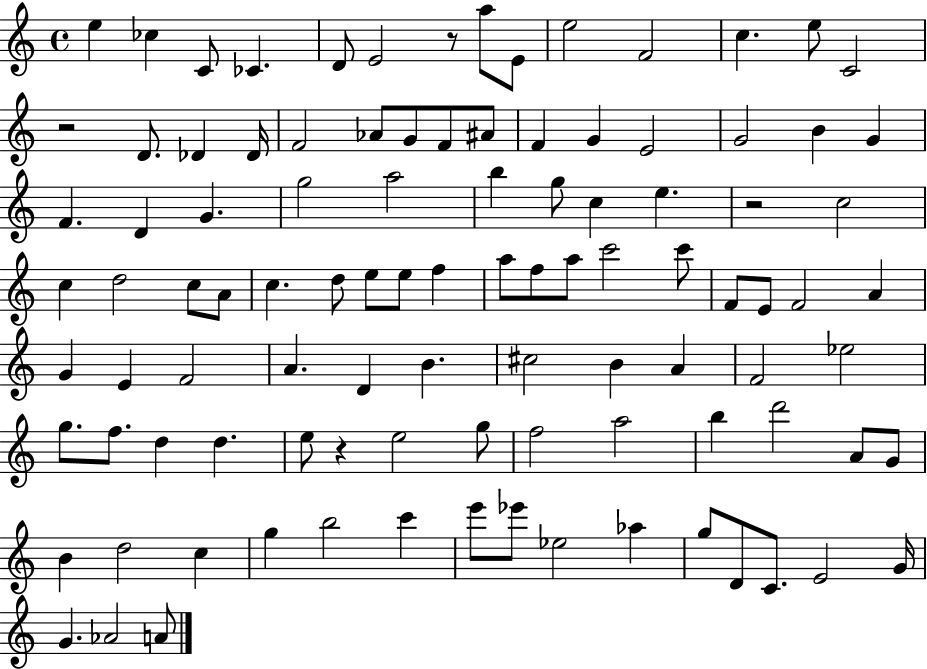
X:1
T:
M:C
L:1/8
K:C
e2 _c2 =C _C3 | D E4 z a E | e4 F4 | c3 e C4 |
z4 D3/2 _D2 _D/2 | F4 _A G F ^A | F2 G2 E4 | G4 B2 G2 |
F3 D2 G3 | g4 a4 | b2 g c2 e3 | z4 c4 |
c2 d4 c A | c3 d e e f2 | a f a c'4 c' | F E F4 A2 |
G2 E2 F4 | A3 D2 B3 | ^c4 B2 A2 | F4 _e4 |
g3/2 f3/2 d2 d3 | e z2 e4 g | f4 a4 | b2 d'4 A G |
B2 d4 c2 | g2 b4 c'2 | e' _e' _e4 _a2 | g D C3/2 E4 G/2 |
G3 _A4 =A |]